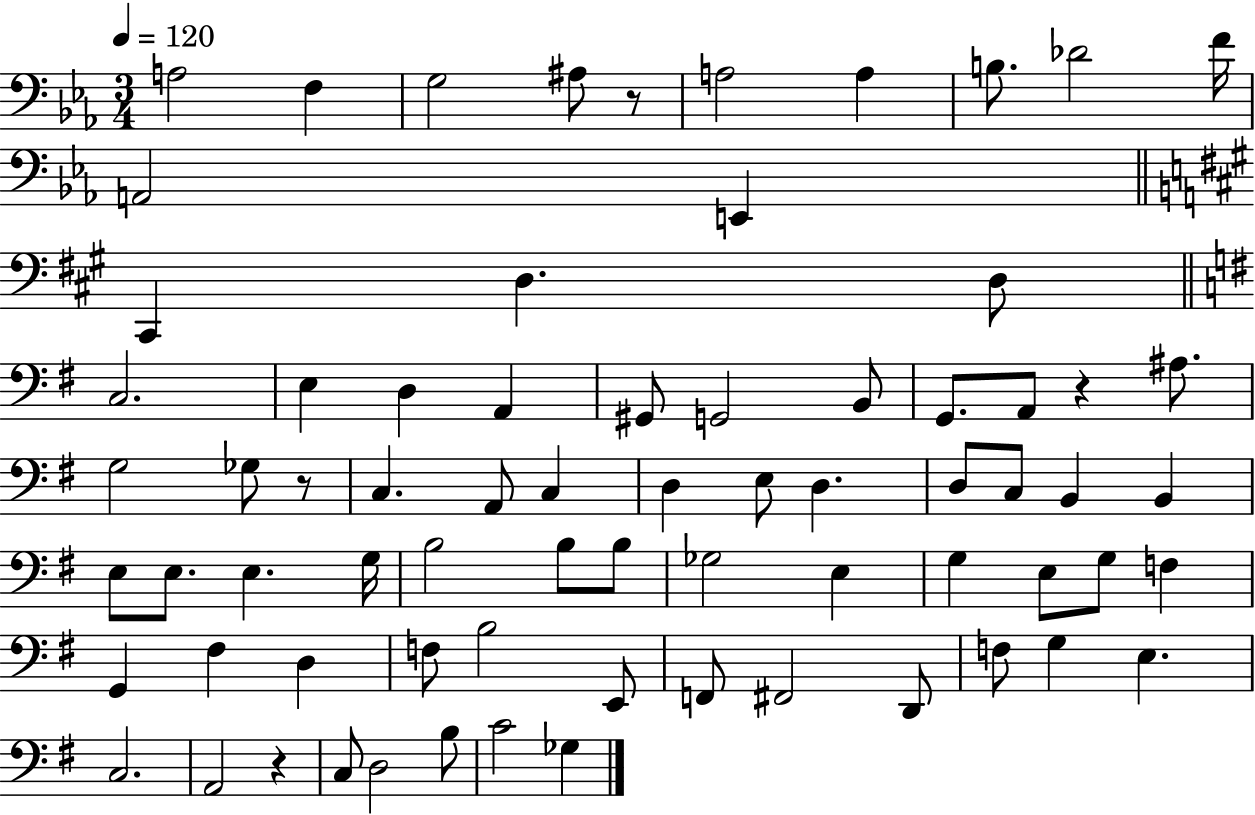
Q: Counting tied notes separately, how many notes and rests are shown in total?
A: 72